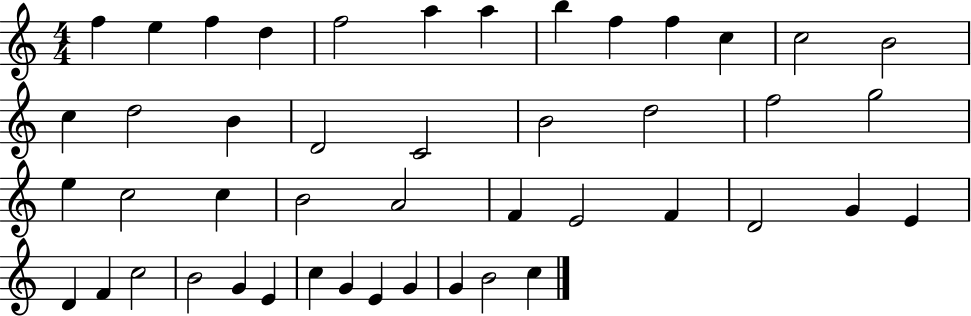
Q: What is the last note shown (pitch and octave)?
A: C5